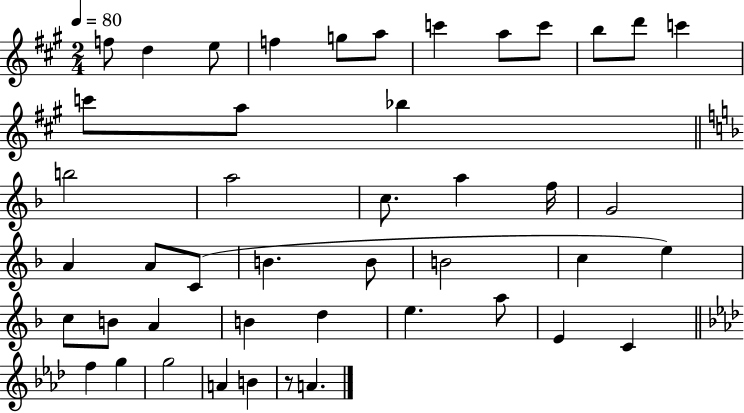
X:1
T:
M:2/4
L:1/8
Q:1/4=80
K:A
=f d2 e | =f2 =g a | =c'2 a =c' | b d' =c'2 |
=c' a _b2 ||
K:F
=b4 | a4 | c3/2 a2 f/2 | G4 |
A2 A (C | =B3 =B | =B4 | c2 e2) |
c =B A2 | =B2 d2 | e3 a | E2 C2 ||
K:Ab
f2 g2 | g4 | =A2 =B2 | z =A3 |]